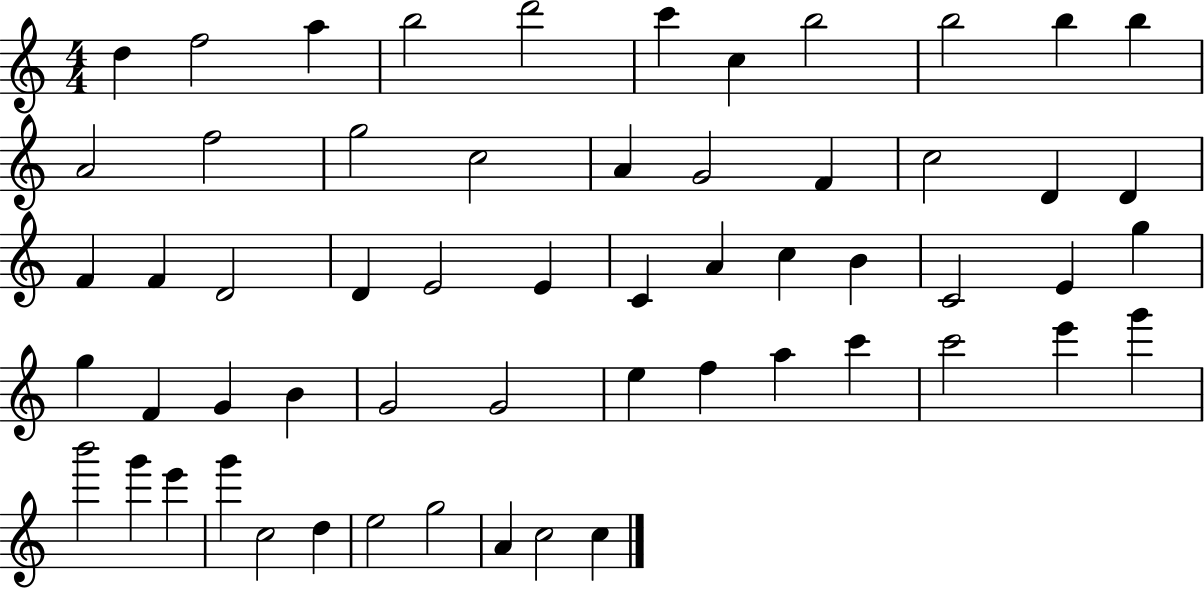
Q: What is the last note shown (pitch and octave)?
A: C5